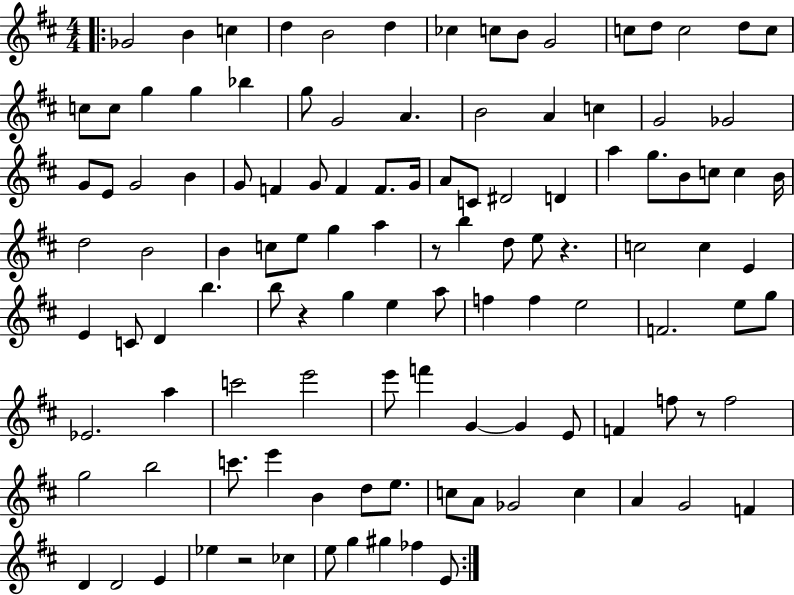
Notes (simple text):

Gb4/h B4/q C5/q D5/q B4/h D5/q Cb5/q C5/e B4/e G4/h C5/e D5/e C5/h D5/e C5/e C5/e C5/e G5/q G5/q Bb5/q G5/e G4/h A4/q. B4/h A4/q C5/q G4/h Gb4/h G4/e E4/e G4/h B4/q G4/e F4/q G4/e F4/q F4/e. G4/s A4/e C4/e D#4/h D4/q A5/q G5/e. B4/e C5/e C5/q B4/s D5/h B4/h B4/q C5/e E5/e G5/q A5/q R/e B5/q D5/e E5/e R/q. C5/h C5/q E4/q E4/q C4/e D4/q B5/q. B5/e R/q G5/q E5/q A5/e F5/q F5/q E5/h F4/h. E5/e G5/e Eb4/h. A5/q C6/h E6/h E6/e F6/q G4/q G4/q E4/e F4/q F5/e R/e F5/h G5/h B5/h C6/e. E6/q B4/q D5/e E5/e. C5/e A4/e Gb4/h C5/q A4/q G4/h F4/q D4/q D4/h E4/q Eb5/q R/h Cb5/q E5/e G5/q G#5/q Fb5/q E4/e